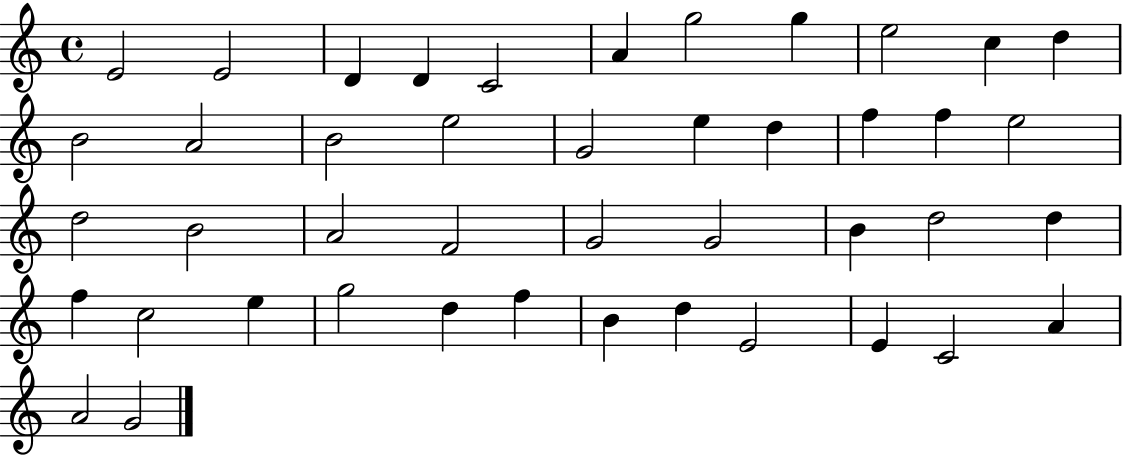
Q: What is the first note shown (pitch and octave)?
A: E4